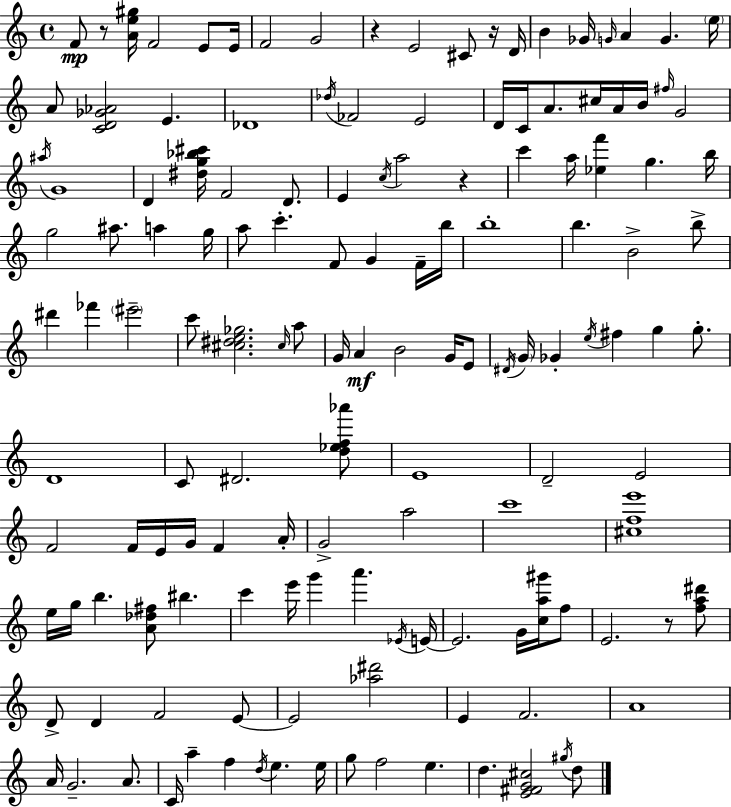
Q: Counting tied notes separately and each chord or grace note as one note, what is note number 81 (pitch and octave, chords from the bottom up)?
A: D#4